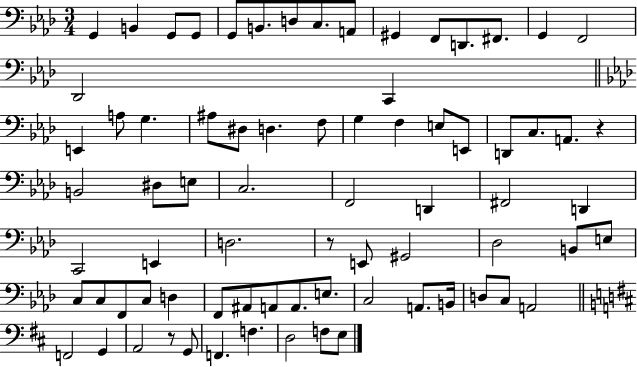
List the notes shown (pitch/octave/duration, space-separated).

G2/q B2/q G2/e G2/e G2/e B2/e. D3/e C3/e. A2/e G#2/q F2/e D2/e. F#2/e. G2/q F2/h Db2/h C2/q E2/q A3/e G3/q. A#3/e D#3/e D3/q. F3/e G3/q F3/q E3/e E2/e D2/e C3/e. A2/e. R/q B2/h D#3/e E3/e C3/h. F2/h D2/q F#2/h D2/q C2/h E2/q D3/h. R/e E2/e G#2/h Db3/h B2/e E3/e C3/e C3/e F2/e C3/e D3/q F2/e A#2/e A2/e A2/e. E3/e. C3/h A2/e. B2/s D3/e C3/e A2/h F2/h G2/q A2/h R/e G2/e F2/q. F3/q. D3/h F3/e E3/e